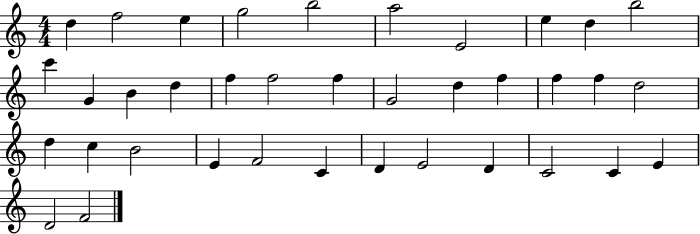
D5/q F5/h E5/q G5/h B5/h A5/h E4/h E5/q D5/q B5/h C6/q G4/q B4/q D5/q F5/q F5/h F5/q G4/h D5/q F5/q F5/q F5/q D5/h D5/q C5/q B4/h E4/q F4/h C4/q D4/q E4/h D4/q C4/h C4/q E4/q D4/h F4/h